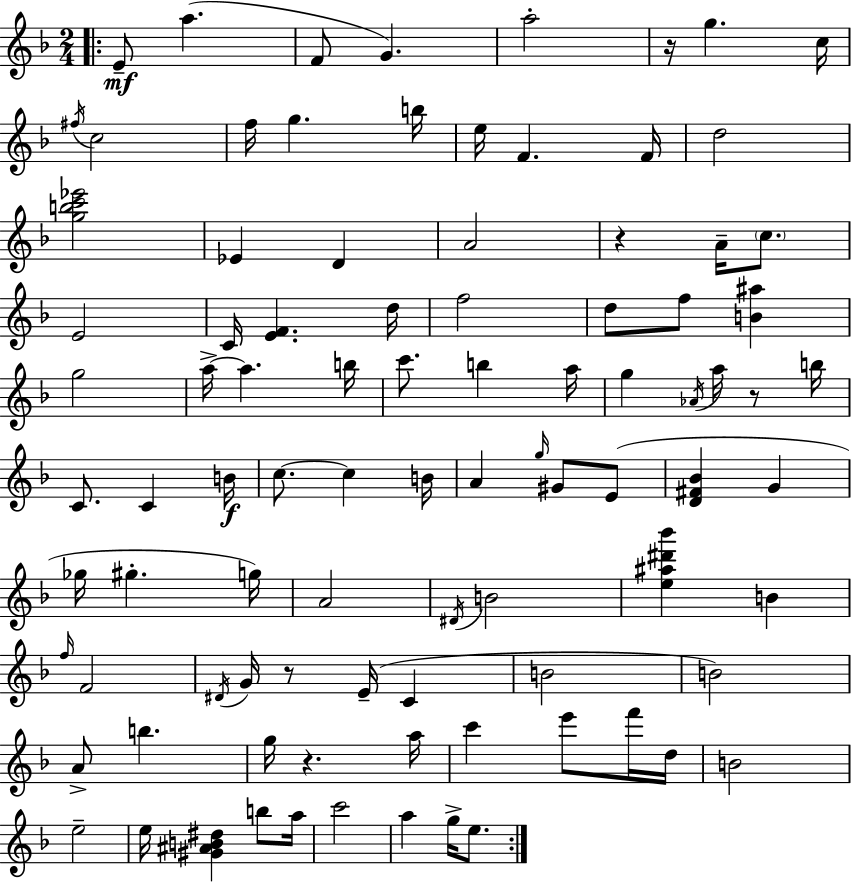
E4/e A5/q. F4/e G4/q. A5/h R/s G5/q. C5/s {F#5/s} C5/h F5/s G5/q. B5/s E5/s F4/q. F4/s D5/h [G5,B5,C6,Eb6]/h Eb4/q D4/q A4/h R/q A4/s C5/e. E4/h C4/s [E4,F4]/q. D5/s F5/h D5/e F5/e [B4,A#5]/q G5/h A5/s A5/q. B5/s C6/e. B5/q A5/s G5/q {Ab4/s} A5/s R/e B5/s C4/e. C4/q B4/s C5/e. C5/q B4/s A4/q {G5/s} G#4/e E4/e [D4,F#4,Bb4]/q G4/q Gb5/s G#5/q. G5/s A4/h {D#4/s} B4/h [E5,A#5,D#6,Bb6]/q B4/q {F5/s} F4/h {D#4/s} G4/s R/e E4/s C4/q B4/h B4/h A4/e B5/q. G5/s R/q. A5/s C6/q E6/e F6/s D5/s B4/h E5/h E5/s [G#4,A#4,B4,D#5]/q B5/e A5/s C6/h A5/q G5/s E5/e.